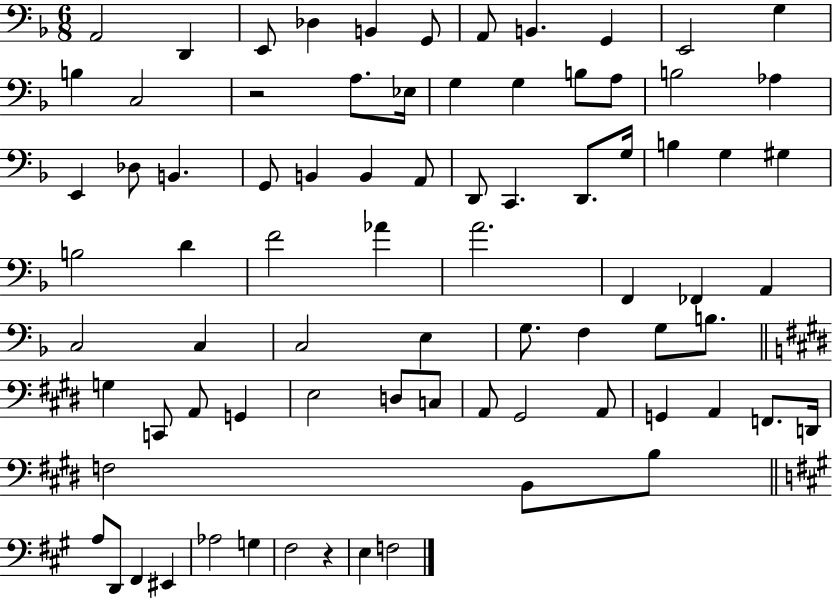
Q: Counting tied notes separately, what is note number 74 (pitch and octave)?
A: G3